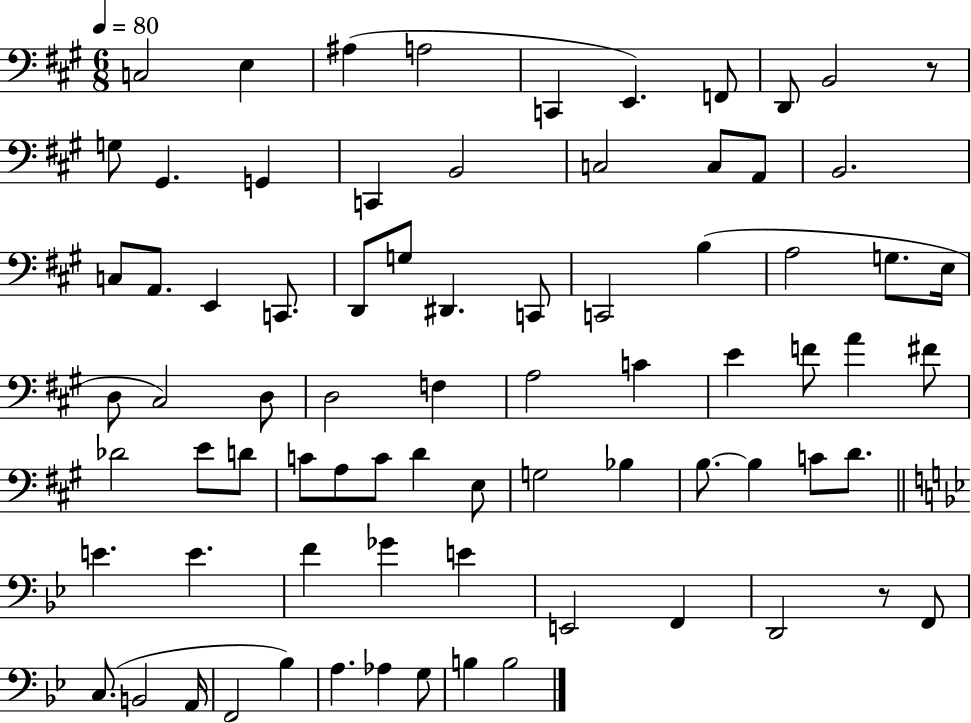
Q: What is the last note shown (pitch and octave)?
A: B3